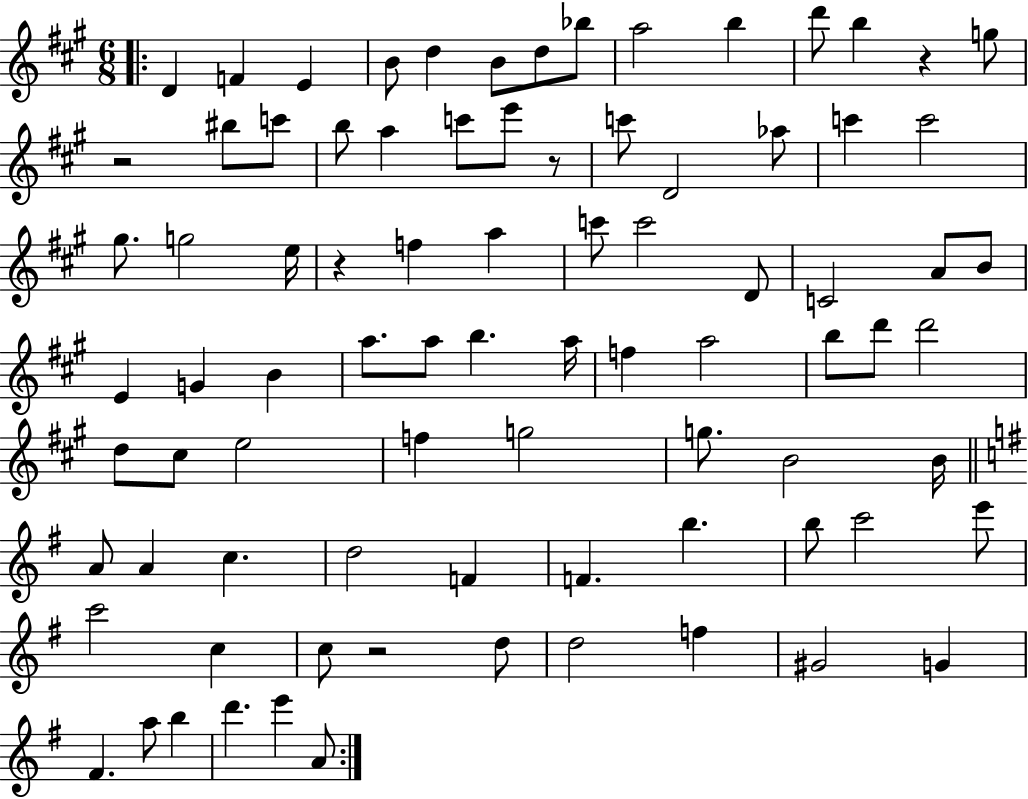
{
  \clef treble
  \numericTimeSignature
  \time 6/8
  \key a \major
  \repeat volta 2 { \bar ".|:" d'4 f'4 e'4 | b'8 d''4 b'8 d''8 bes''8 | a''2 b''4 | d'''8 b''4 r4 g''8 | \break r2 bis''8 c'''8 | b''8 a''4 c'''8 e'''8 r8 | c'''8 d'2 aes''8 | c'''4 c'''2 | \break gis''8. g''2 e''16 | r4 f''4 a''4 | c'''8 c'''2 d'8 | c'2 a'8 b'8 | \break e'4 g'4 b'4 | a''8. a''8 b''4. a''16 | f''4 a''2 | b''8 d'''8 d'''2 | \break d''8 cis''8 e''2 | f''4 g''2 | g''8. b'2 b'16 | \bar "||" \break \key e \minor a'8 a'4 c''4. | d''2 f'4 | f'4. b''4. | b''8 c'''2 e'''8 | \break c'''2 c''4 | c''8 r2 d''8 | d''2 f''4 | gis'2 g'4 | \break fis'4. a''8 b''4 | d'''4. e'''4 a'8 | }
}